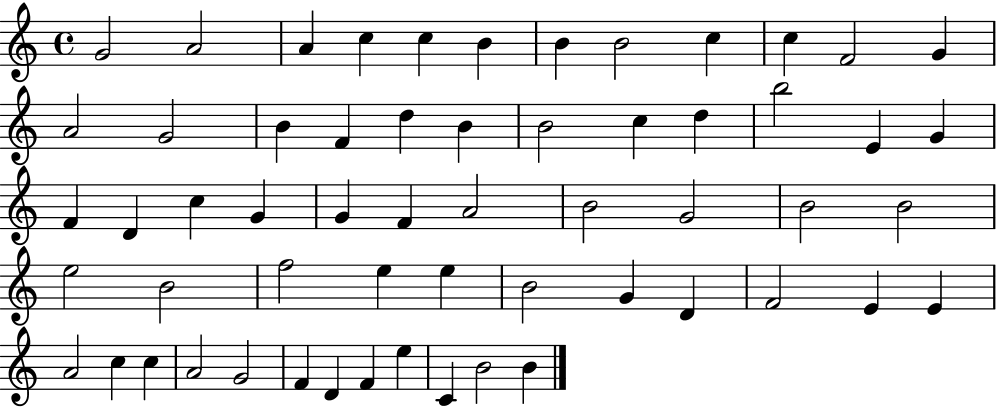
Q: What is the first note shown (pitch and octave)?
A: G4